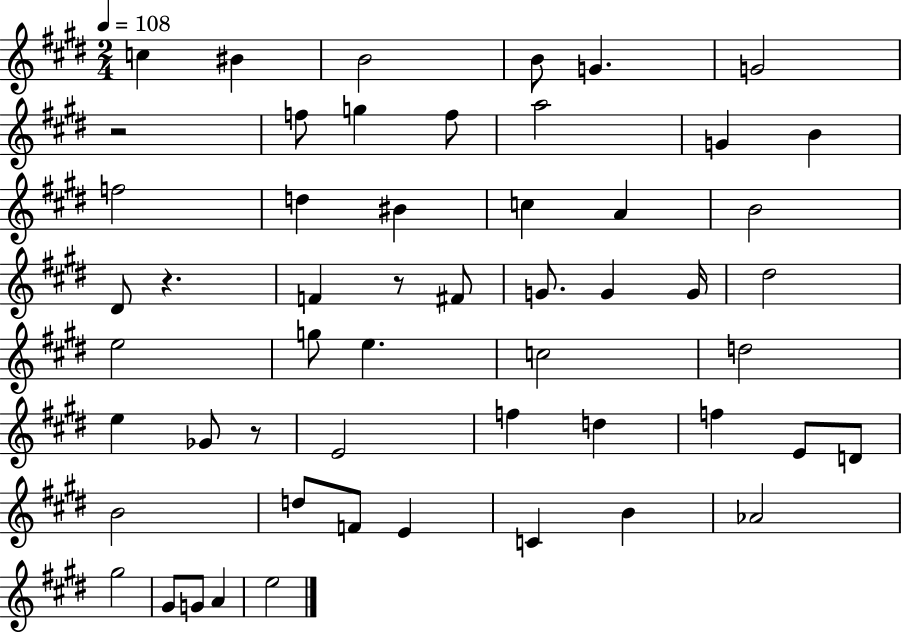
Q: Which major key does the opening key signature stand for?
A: E major